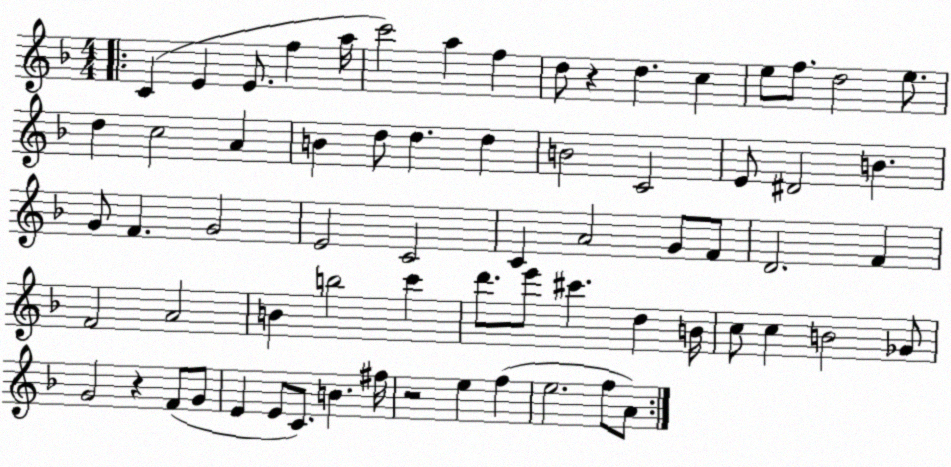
X:1
T:
M:4/4
L:1/8
K:F
|: (C2 E2 E3/2 f2 a/2 | c'4) a2 f2 | d z2 d3 c2 | e f3/2 d4 e3/2 |
d2 c4 A2 | =B2 d d3 d2 | =B4 C4 | E ^D4 =B3 |
G F3 G4 | E4 C4 | C2 A4 G F | D6 F2 |
F4 A4 | =B2 =b4 c'2 | d'3/2 e' ^c'3 d2 =B/2 | c c2 =B4 _G |
G4 z2 (F G | E2 E C3/2) =B3 ^f/2 | z4 e2 (f2 | e6 f A) :|